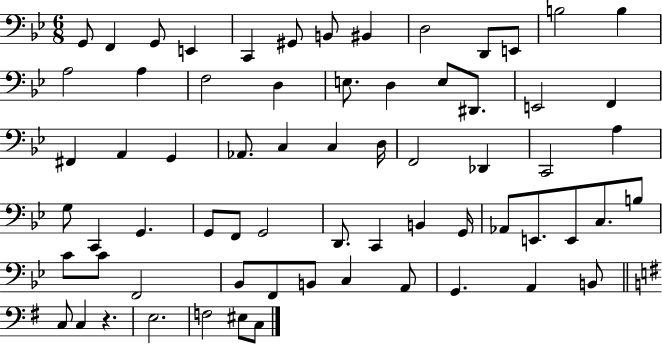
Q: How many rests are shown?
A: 1